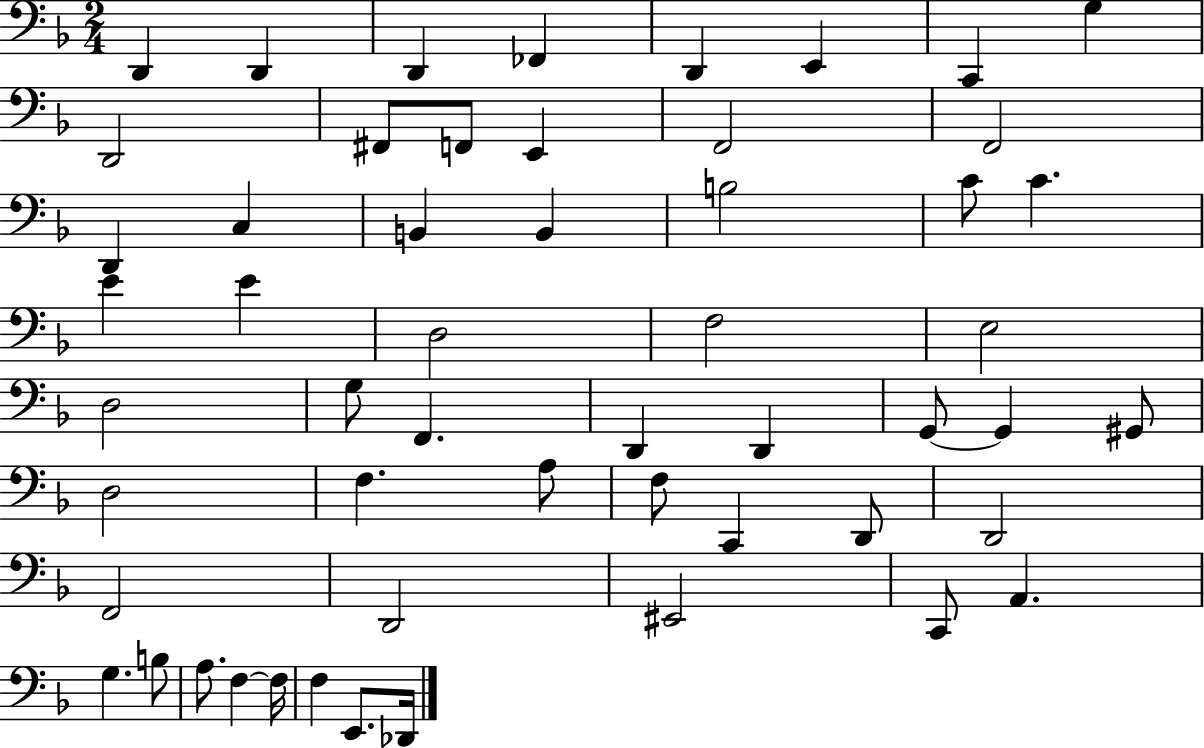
X:1
T:
M:2/4
L:1/8
K:F clef=bass
D,,2 D,,2 | D,,2 _F,,2 | D,,2 E,,2 | C,,2 G,2 |
D,,4 | ^F,, =F,, E,,2 | F,,4 | F,,4 |
D,,2 C,2 | =B,,2 =B,,2 | =B,4 | C C3 |
E2 E2 | D,4 | F,4 | E,4 |
D,4 | G, F,,3 | D,,2 D,,2 | G,,- G,,2 ^G,, |
D,4 | F,3 A, | F, C,,2 D,, | D,,4 |
F,,4 | D,,4 | ^E,,4 | C,, A,,3 |
G,3 =B, | A,3/2 F,2- F,/2 | F,2 E,,3/2 _D,,/2 |]